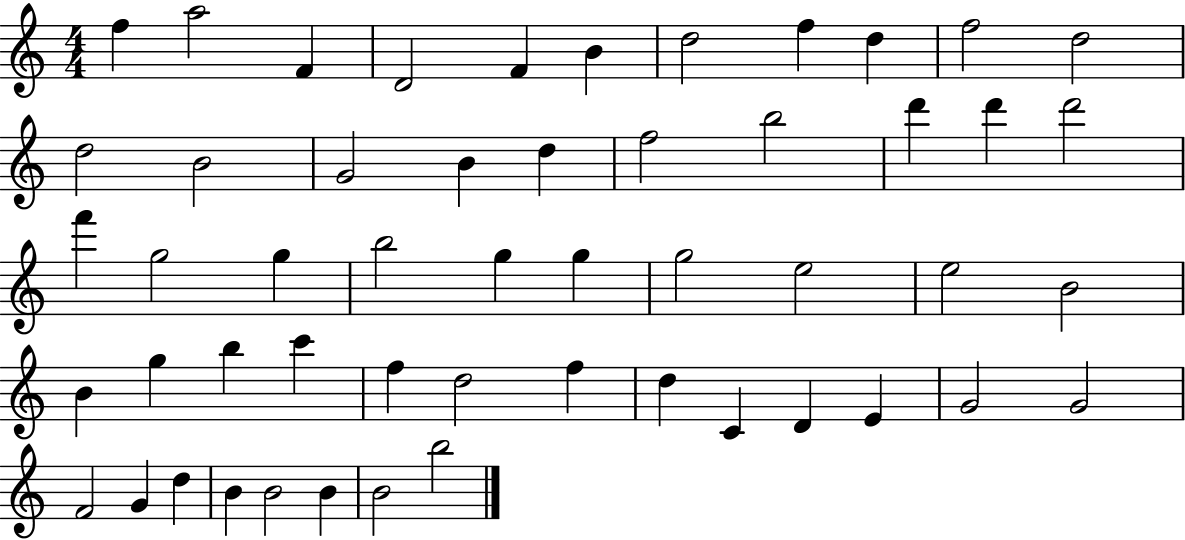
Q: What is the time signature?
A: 4/4